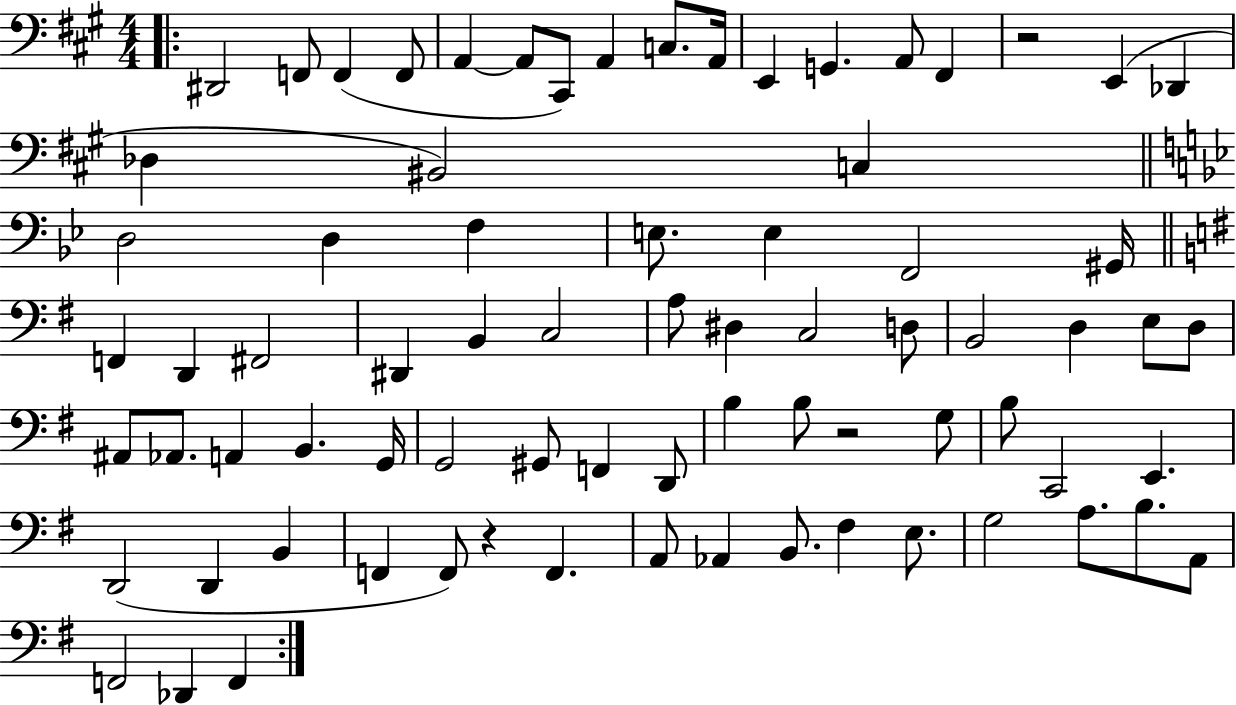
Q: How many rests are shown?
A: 3